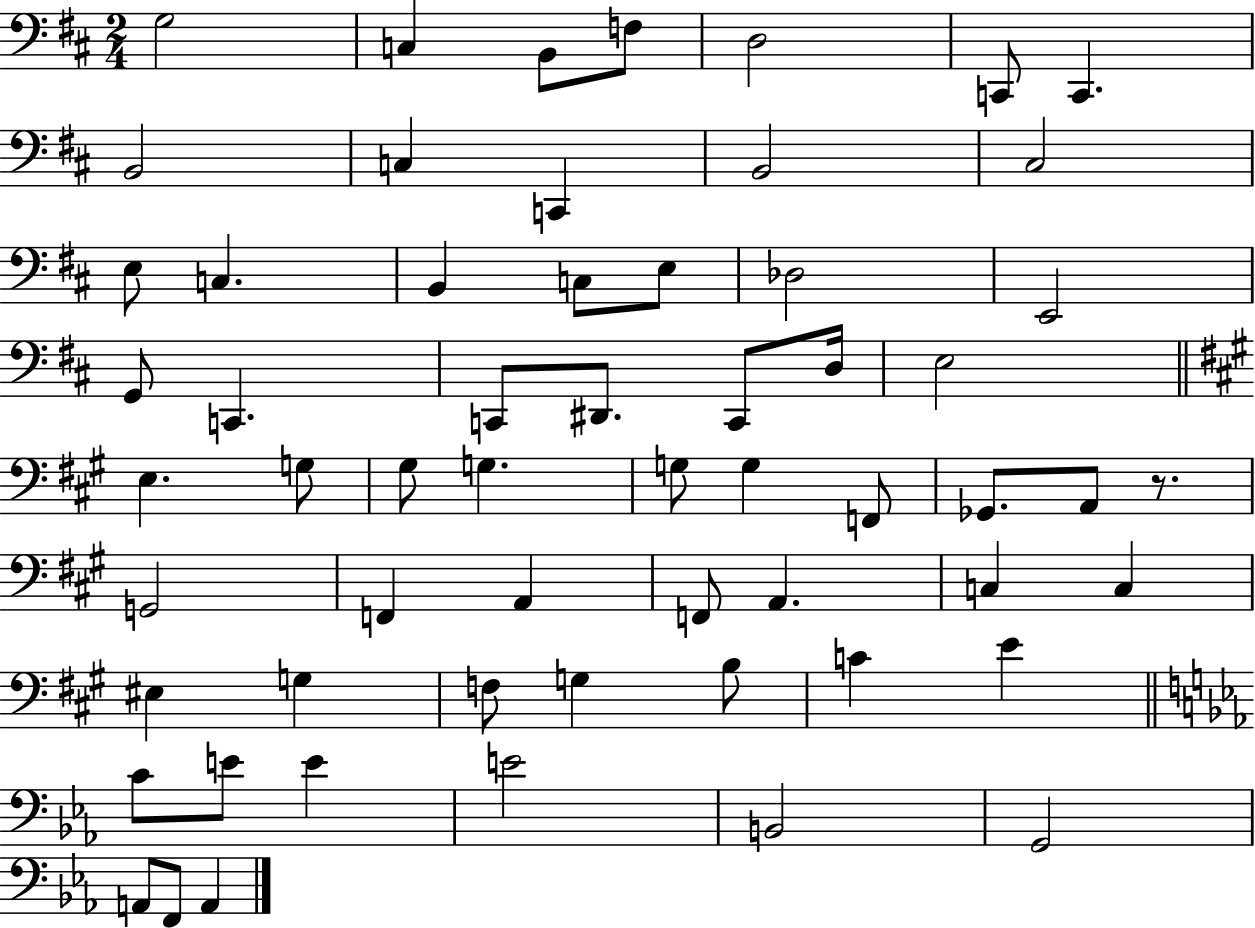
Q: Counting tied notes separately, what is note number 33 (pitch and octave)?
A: F2